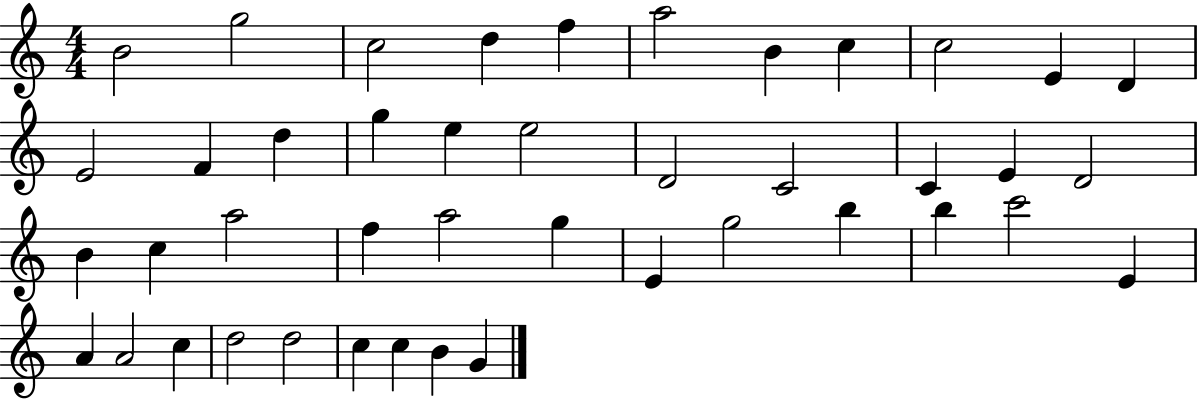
B4/h G5/h C5/h D5/q F5/q A5/h B4/q C5/q C5/h E4/q D4/q E4/h F4/q D5/q G5/q E5/q E5/h D4/h C4/h C4/q E4/q D4/h B4/q C5/q A5/h F5/q A5/h G5/q E4/q G5/h B5/q B5/q C6/h E4/q A4/q A4/h C5/q D5/h D5/h C5/q C5/q B4/q G4/q